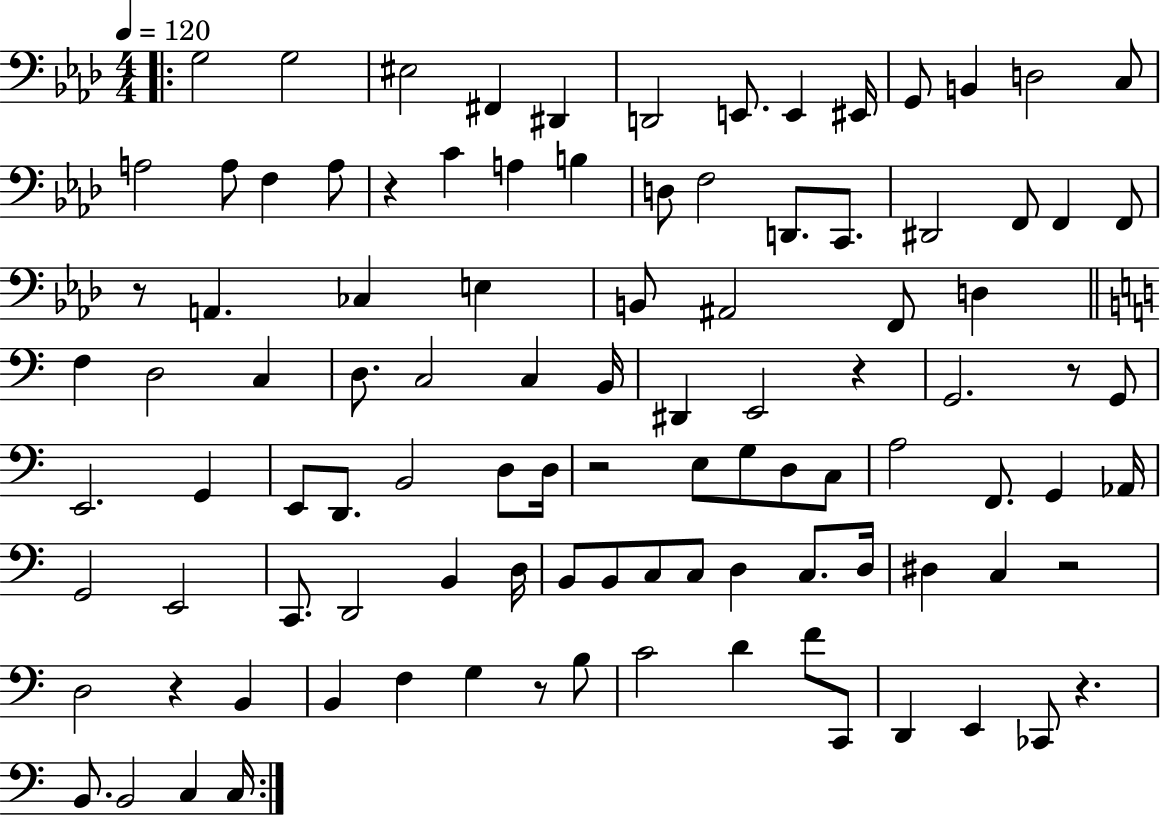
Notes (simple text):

G3/h G3/h E#3/h F#2/q D#2/q D2/h E2/e. E2/q E#2/s G2/e B2/q D3/h C3/e A3/h A3/e F3/q A3/e R/q C4/q A3/q B3/q D3/e F3/h D2/e. C2/e. D#2/h F2/e F2/q F2/e R/e A2/q. Cb3/q E3/q B2/e A#2/h F2/e D3/q F3/q D3/h C3/q D3/e. C3/h C3/q B2/s D#2/q E2/h R/q G2/h. R/e G2/e E2/h. G2/q E2/e D2/e. B2/h D3/e D3/s R/h E3/e G3/e D3/e C3/e A3/h F2/e. G2/q Ab2/s G2/h E2/h C2/e. D2/h B2/q D3/s B2/e B2/e C3/e C3/e D3/q C3/e. D3/s D#3/q C3/q R/h D3/h R/q B2/q B2/q F3/q G3/q R/e B3/e C4/h D4/q F4/e C2/e D2/q E2/q Cb2/e R/q. B2/e. B2/h C3/q C3/s